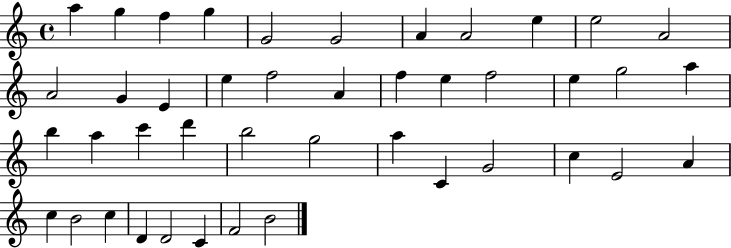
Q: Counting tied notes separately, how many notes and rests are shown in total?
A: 43